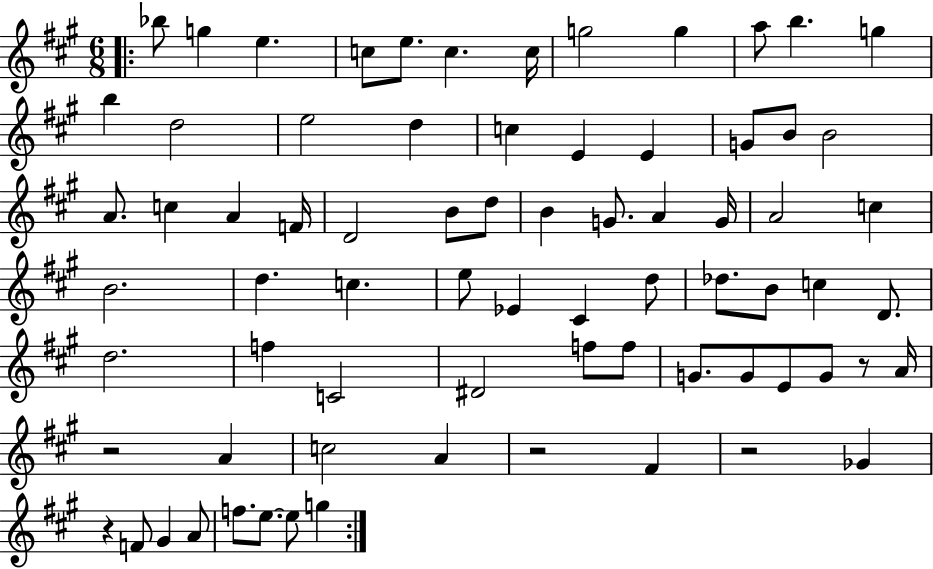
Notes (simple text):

Bb5/e G5/q E5/q. C5/e E5/e. C5/q. C5/s G5/h G5/q A5/e B5/q. G5/q B5/q D5/h E5/h D5/q C5/q E4/q E4/q G4/e B4/e B4/h A4/e. C5/q A4/q F4/s D4/h B4/e D5/e B4/q G4/e. A4/q G4/s A4/h C5/q B4/h. D5/q. C5/q. E5/e Eb4/q C#4/q D5/e Db5/e. B4/e C5/q D4/e. D5/h. F5/q C4/h D#4/h F5/e F5/e G4/e. G4/e E4/e G4/e R/e A4/s R/h A4/q C5/h A4/q R/h F#4/q R/h Gb4/q R/q F4/e G#4/q A4/e F5/e. E5/e. E5/e G5/q